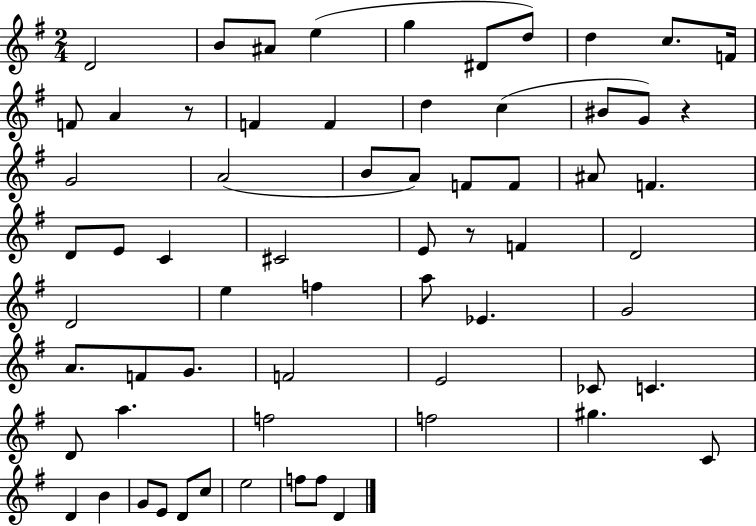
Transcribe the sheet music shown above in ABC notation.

X:1
T:
M:2/4
L:1/8
K:G
D4 | B ^A (e2 | g2 ^D =d) | d2 c3/2 =F/2 |
=F A2 z | =F2 =F2 | d2 (c2 | ^B G) z2 |
G4 | (A4 | B A) =F =F | ^A =F3 |
D E C2 | ^C4 | E z =F2 | D4 |
D4 | e2 =f2 | a _E3 | G4 |
A3/2 =F G3/2 | =F4 | E4 | _C =C3 |
D a3 | =f4 | =f4 | ^g3 C |
D2 B2 | G E D c | e4 | =f =f D2 |]